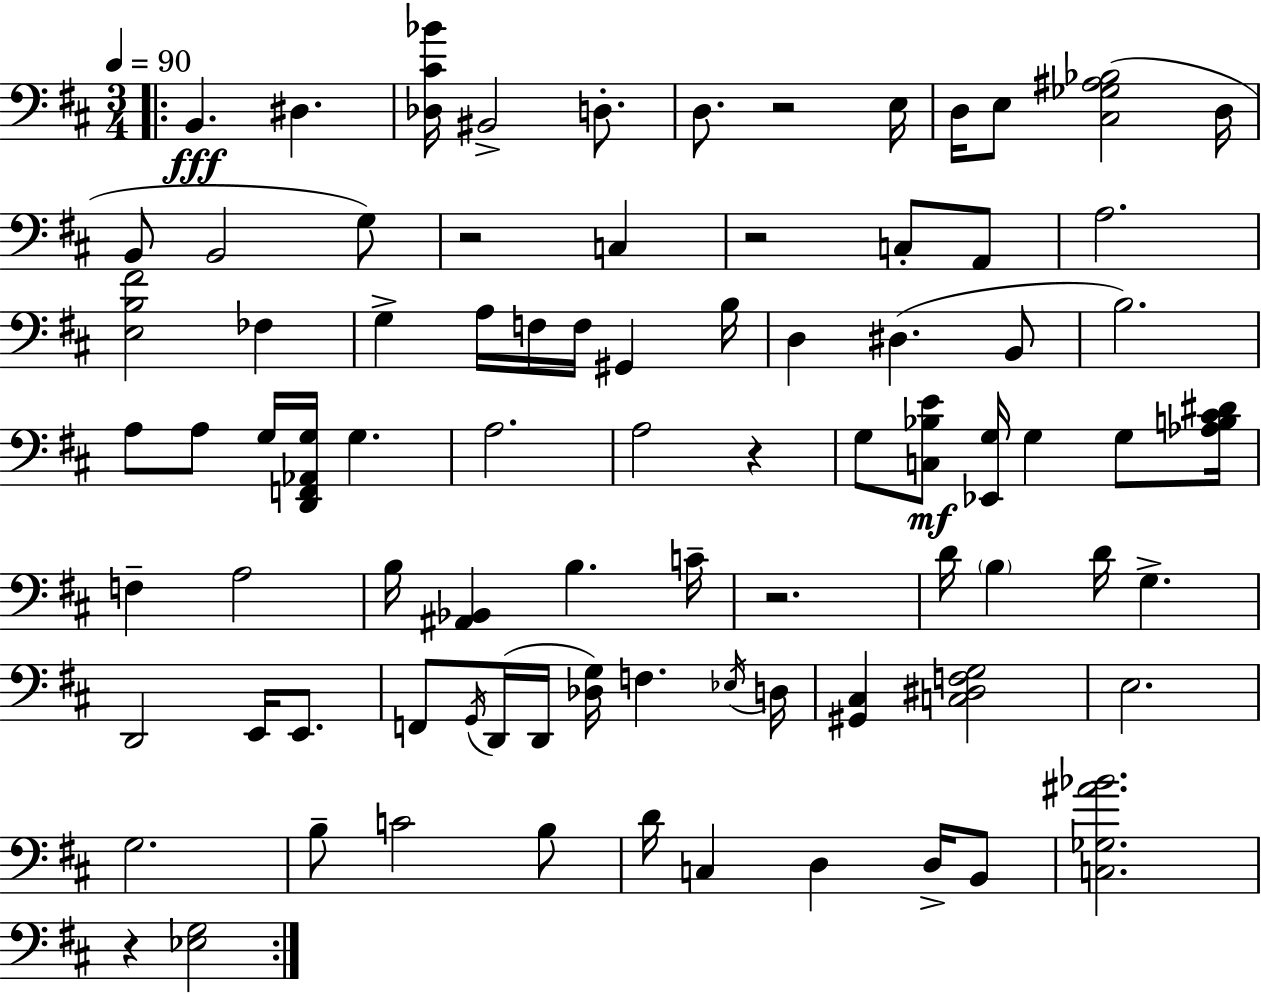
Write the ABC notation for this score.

X:1
T:
M:3/4
L:1/8
Q:1/4=90
K:D clef=bass
|: !fff!B,,3 ^D,3 | [_D,C_B]/2 !accent!^B,,4 .=D,3/2 | D,3/2 z4 E,/2 | D,/2 E, ([C,_G,^A,_B,]4 D,/2 |
B,, B,,4 G,) | z4 =C,2 | z4 .=C, A,, | A,6 |
[E,B,F]4 _F,2 | !accent!G,2 A,/2 =F,/2 =F,/2 ^G,,2 B,/2 | D,2 (^D,3 B,, | B,6) |
A, A, G,/2 [D,,=F,,_A,,G,]/2 G,3 | A,6 | A,4 z2 | G, !mf![=C,_B,E] [_E,,G,]/2 G,2 G, [_A,=B,^C^D]/2 |
!tenuto!=F,2 A,4 | B,/2 [^A,,_B,,]2 =B,3 !tenuto!=C/2 | z6 | D/2 B,2 D/2 !accent!G,3 |
D,,4 E,,/2 E,,3/2 | =F,, {/G,,/2} (D,,/2 D,,/2 [_D,G,]/2) =F,3 {/_E,/2} =D,/2 | [^G,,C,]2 [=C,^D,=F,=G,]4 | E,6 |
G,6 | !tenuto!B, =C4 B, | D/2 =C,2 D,2 !accent!D,/2 B,, | [=C,_G,^A_B]6 |
z2 [_E,G,]4 :|